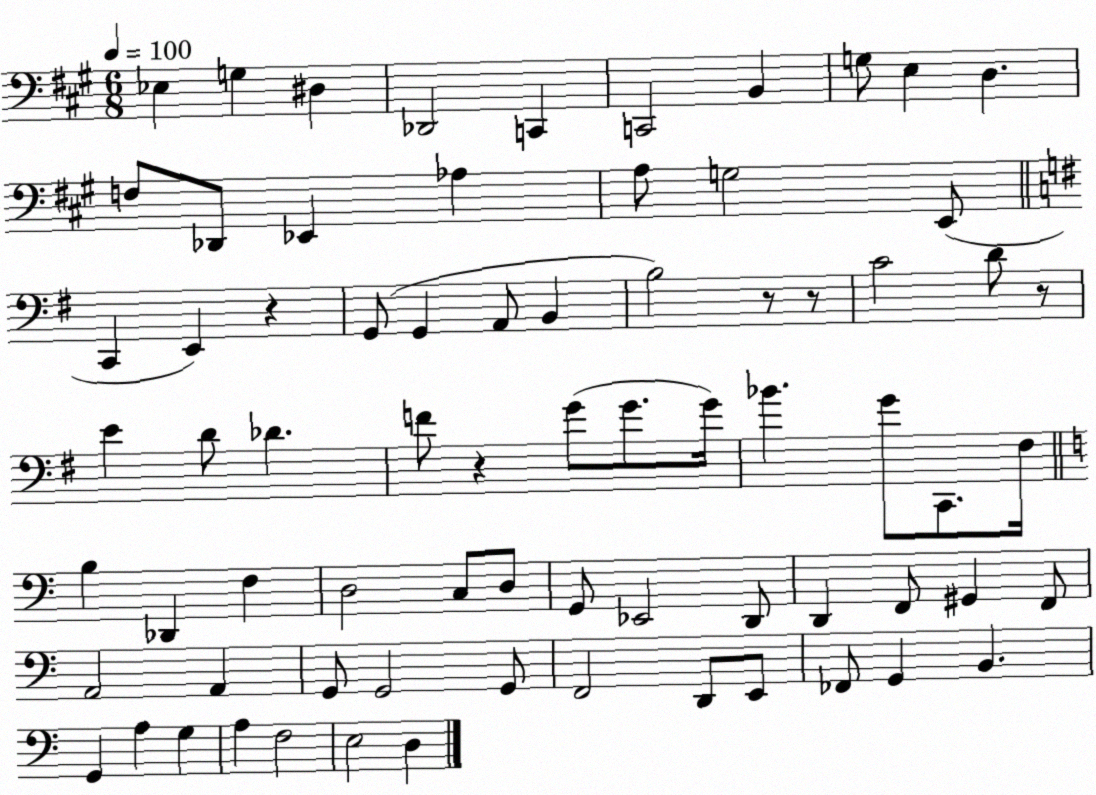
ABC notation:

X:1
T:
M:6/8
L:1/8
Q:1/4=100
K:A clef=bass
_E,2 =G,2 ^D,2 | _D,,4 =C,,2 | =C,,4 B,,2 | =G, E,2 D,3 |
=F, _D,, _E,,2 _A,2 | A, =G,4 (E,, ||
K:G clef=bass
C,,2 E,,2) z2 | (G,, G,,2 A,, B,,2 | B,4) z z | C4 D z |
E2 D _D3 | =F z2 (G G3/2 G/2) | _B3 G C,,3/2 F,/2 ||
K:C clef=bass
B,2 _D,,2 F,2 | D,4 C, D, | G,, _E,,4 D,, | D,,2 F,, ^G,,2 F,, |
A,,4 A,,2 | G,, G,,4 G,, | F,,4 D,, E,, | _F,, G,,2 B,,3 |
G,,2 A,2 G,2 | A,2 F,4 | E,4 D,2 |]